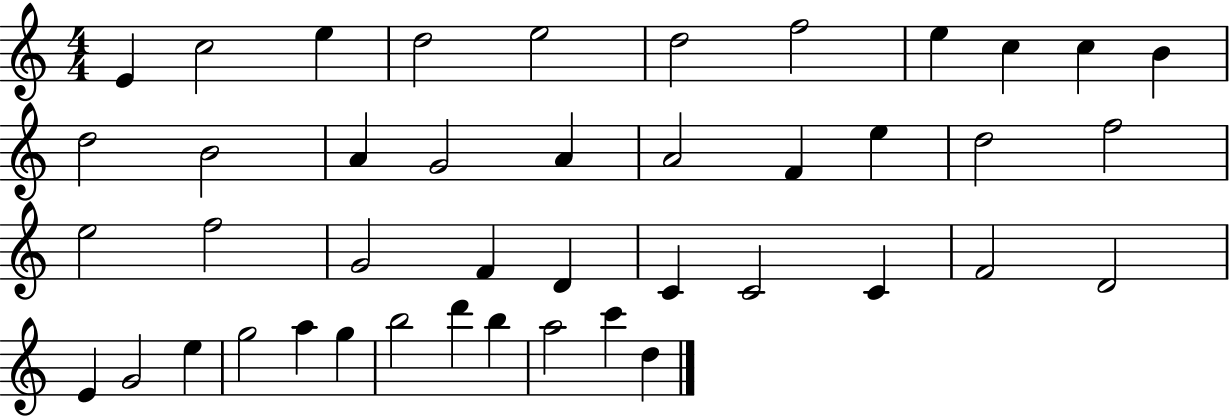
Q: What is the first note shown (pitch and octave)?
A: E4